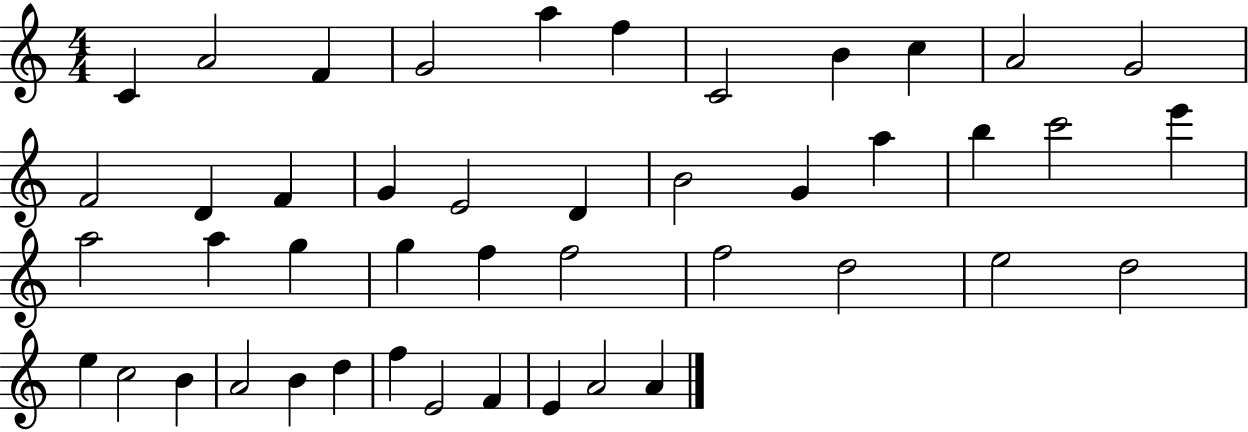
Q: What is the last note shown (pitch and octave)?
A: A4